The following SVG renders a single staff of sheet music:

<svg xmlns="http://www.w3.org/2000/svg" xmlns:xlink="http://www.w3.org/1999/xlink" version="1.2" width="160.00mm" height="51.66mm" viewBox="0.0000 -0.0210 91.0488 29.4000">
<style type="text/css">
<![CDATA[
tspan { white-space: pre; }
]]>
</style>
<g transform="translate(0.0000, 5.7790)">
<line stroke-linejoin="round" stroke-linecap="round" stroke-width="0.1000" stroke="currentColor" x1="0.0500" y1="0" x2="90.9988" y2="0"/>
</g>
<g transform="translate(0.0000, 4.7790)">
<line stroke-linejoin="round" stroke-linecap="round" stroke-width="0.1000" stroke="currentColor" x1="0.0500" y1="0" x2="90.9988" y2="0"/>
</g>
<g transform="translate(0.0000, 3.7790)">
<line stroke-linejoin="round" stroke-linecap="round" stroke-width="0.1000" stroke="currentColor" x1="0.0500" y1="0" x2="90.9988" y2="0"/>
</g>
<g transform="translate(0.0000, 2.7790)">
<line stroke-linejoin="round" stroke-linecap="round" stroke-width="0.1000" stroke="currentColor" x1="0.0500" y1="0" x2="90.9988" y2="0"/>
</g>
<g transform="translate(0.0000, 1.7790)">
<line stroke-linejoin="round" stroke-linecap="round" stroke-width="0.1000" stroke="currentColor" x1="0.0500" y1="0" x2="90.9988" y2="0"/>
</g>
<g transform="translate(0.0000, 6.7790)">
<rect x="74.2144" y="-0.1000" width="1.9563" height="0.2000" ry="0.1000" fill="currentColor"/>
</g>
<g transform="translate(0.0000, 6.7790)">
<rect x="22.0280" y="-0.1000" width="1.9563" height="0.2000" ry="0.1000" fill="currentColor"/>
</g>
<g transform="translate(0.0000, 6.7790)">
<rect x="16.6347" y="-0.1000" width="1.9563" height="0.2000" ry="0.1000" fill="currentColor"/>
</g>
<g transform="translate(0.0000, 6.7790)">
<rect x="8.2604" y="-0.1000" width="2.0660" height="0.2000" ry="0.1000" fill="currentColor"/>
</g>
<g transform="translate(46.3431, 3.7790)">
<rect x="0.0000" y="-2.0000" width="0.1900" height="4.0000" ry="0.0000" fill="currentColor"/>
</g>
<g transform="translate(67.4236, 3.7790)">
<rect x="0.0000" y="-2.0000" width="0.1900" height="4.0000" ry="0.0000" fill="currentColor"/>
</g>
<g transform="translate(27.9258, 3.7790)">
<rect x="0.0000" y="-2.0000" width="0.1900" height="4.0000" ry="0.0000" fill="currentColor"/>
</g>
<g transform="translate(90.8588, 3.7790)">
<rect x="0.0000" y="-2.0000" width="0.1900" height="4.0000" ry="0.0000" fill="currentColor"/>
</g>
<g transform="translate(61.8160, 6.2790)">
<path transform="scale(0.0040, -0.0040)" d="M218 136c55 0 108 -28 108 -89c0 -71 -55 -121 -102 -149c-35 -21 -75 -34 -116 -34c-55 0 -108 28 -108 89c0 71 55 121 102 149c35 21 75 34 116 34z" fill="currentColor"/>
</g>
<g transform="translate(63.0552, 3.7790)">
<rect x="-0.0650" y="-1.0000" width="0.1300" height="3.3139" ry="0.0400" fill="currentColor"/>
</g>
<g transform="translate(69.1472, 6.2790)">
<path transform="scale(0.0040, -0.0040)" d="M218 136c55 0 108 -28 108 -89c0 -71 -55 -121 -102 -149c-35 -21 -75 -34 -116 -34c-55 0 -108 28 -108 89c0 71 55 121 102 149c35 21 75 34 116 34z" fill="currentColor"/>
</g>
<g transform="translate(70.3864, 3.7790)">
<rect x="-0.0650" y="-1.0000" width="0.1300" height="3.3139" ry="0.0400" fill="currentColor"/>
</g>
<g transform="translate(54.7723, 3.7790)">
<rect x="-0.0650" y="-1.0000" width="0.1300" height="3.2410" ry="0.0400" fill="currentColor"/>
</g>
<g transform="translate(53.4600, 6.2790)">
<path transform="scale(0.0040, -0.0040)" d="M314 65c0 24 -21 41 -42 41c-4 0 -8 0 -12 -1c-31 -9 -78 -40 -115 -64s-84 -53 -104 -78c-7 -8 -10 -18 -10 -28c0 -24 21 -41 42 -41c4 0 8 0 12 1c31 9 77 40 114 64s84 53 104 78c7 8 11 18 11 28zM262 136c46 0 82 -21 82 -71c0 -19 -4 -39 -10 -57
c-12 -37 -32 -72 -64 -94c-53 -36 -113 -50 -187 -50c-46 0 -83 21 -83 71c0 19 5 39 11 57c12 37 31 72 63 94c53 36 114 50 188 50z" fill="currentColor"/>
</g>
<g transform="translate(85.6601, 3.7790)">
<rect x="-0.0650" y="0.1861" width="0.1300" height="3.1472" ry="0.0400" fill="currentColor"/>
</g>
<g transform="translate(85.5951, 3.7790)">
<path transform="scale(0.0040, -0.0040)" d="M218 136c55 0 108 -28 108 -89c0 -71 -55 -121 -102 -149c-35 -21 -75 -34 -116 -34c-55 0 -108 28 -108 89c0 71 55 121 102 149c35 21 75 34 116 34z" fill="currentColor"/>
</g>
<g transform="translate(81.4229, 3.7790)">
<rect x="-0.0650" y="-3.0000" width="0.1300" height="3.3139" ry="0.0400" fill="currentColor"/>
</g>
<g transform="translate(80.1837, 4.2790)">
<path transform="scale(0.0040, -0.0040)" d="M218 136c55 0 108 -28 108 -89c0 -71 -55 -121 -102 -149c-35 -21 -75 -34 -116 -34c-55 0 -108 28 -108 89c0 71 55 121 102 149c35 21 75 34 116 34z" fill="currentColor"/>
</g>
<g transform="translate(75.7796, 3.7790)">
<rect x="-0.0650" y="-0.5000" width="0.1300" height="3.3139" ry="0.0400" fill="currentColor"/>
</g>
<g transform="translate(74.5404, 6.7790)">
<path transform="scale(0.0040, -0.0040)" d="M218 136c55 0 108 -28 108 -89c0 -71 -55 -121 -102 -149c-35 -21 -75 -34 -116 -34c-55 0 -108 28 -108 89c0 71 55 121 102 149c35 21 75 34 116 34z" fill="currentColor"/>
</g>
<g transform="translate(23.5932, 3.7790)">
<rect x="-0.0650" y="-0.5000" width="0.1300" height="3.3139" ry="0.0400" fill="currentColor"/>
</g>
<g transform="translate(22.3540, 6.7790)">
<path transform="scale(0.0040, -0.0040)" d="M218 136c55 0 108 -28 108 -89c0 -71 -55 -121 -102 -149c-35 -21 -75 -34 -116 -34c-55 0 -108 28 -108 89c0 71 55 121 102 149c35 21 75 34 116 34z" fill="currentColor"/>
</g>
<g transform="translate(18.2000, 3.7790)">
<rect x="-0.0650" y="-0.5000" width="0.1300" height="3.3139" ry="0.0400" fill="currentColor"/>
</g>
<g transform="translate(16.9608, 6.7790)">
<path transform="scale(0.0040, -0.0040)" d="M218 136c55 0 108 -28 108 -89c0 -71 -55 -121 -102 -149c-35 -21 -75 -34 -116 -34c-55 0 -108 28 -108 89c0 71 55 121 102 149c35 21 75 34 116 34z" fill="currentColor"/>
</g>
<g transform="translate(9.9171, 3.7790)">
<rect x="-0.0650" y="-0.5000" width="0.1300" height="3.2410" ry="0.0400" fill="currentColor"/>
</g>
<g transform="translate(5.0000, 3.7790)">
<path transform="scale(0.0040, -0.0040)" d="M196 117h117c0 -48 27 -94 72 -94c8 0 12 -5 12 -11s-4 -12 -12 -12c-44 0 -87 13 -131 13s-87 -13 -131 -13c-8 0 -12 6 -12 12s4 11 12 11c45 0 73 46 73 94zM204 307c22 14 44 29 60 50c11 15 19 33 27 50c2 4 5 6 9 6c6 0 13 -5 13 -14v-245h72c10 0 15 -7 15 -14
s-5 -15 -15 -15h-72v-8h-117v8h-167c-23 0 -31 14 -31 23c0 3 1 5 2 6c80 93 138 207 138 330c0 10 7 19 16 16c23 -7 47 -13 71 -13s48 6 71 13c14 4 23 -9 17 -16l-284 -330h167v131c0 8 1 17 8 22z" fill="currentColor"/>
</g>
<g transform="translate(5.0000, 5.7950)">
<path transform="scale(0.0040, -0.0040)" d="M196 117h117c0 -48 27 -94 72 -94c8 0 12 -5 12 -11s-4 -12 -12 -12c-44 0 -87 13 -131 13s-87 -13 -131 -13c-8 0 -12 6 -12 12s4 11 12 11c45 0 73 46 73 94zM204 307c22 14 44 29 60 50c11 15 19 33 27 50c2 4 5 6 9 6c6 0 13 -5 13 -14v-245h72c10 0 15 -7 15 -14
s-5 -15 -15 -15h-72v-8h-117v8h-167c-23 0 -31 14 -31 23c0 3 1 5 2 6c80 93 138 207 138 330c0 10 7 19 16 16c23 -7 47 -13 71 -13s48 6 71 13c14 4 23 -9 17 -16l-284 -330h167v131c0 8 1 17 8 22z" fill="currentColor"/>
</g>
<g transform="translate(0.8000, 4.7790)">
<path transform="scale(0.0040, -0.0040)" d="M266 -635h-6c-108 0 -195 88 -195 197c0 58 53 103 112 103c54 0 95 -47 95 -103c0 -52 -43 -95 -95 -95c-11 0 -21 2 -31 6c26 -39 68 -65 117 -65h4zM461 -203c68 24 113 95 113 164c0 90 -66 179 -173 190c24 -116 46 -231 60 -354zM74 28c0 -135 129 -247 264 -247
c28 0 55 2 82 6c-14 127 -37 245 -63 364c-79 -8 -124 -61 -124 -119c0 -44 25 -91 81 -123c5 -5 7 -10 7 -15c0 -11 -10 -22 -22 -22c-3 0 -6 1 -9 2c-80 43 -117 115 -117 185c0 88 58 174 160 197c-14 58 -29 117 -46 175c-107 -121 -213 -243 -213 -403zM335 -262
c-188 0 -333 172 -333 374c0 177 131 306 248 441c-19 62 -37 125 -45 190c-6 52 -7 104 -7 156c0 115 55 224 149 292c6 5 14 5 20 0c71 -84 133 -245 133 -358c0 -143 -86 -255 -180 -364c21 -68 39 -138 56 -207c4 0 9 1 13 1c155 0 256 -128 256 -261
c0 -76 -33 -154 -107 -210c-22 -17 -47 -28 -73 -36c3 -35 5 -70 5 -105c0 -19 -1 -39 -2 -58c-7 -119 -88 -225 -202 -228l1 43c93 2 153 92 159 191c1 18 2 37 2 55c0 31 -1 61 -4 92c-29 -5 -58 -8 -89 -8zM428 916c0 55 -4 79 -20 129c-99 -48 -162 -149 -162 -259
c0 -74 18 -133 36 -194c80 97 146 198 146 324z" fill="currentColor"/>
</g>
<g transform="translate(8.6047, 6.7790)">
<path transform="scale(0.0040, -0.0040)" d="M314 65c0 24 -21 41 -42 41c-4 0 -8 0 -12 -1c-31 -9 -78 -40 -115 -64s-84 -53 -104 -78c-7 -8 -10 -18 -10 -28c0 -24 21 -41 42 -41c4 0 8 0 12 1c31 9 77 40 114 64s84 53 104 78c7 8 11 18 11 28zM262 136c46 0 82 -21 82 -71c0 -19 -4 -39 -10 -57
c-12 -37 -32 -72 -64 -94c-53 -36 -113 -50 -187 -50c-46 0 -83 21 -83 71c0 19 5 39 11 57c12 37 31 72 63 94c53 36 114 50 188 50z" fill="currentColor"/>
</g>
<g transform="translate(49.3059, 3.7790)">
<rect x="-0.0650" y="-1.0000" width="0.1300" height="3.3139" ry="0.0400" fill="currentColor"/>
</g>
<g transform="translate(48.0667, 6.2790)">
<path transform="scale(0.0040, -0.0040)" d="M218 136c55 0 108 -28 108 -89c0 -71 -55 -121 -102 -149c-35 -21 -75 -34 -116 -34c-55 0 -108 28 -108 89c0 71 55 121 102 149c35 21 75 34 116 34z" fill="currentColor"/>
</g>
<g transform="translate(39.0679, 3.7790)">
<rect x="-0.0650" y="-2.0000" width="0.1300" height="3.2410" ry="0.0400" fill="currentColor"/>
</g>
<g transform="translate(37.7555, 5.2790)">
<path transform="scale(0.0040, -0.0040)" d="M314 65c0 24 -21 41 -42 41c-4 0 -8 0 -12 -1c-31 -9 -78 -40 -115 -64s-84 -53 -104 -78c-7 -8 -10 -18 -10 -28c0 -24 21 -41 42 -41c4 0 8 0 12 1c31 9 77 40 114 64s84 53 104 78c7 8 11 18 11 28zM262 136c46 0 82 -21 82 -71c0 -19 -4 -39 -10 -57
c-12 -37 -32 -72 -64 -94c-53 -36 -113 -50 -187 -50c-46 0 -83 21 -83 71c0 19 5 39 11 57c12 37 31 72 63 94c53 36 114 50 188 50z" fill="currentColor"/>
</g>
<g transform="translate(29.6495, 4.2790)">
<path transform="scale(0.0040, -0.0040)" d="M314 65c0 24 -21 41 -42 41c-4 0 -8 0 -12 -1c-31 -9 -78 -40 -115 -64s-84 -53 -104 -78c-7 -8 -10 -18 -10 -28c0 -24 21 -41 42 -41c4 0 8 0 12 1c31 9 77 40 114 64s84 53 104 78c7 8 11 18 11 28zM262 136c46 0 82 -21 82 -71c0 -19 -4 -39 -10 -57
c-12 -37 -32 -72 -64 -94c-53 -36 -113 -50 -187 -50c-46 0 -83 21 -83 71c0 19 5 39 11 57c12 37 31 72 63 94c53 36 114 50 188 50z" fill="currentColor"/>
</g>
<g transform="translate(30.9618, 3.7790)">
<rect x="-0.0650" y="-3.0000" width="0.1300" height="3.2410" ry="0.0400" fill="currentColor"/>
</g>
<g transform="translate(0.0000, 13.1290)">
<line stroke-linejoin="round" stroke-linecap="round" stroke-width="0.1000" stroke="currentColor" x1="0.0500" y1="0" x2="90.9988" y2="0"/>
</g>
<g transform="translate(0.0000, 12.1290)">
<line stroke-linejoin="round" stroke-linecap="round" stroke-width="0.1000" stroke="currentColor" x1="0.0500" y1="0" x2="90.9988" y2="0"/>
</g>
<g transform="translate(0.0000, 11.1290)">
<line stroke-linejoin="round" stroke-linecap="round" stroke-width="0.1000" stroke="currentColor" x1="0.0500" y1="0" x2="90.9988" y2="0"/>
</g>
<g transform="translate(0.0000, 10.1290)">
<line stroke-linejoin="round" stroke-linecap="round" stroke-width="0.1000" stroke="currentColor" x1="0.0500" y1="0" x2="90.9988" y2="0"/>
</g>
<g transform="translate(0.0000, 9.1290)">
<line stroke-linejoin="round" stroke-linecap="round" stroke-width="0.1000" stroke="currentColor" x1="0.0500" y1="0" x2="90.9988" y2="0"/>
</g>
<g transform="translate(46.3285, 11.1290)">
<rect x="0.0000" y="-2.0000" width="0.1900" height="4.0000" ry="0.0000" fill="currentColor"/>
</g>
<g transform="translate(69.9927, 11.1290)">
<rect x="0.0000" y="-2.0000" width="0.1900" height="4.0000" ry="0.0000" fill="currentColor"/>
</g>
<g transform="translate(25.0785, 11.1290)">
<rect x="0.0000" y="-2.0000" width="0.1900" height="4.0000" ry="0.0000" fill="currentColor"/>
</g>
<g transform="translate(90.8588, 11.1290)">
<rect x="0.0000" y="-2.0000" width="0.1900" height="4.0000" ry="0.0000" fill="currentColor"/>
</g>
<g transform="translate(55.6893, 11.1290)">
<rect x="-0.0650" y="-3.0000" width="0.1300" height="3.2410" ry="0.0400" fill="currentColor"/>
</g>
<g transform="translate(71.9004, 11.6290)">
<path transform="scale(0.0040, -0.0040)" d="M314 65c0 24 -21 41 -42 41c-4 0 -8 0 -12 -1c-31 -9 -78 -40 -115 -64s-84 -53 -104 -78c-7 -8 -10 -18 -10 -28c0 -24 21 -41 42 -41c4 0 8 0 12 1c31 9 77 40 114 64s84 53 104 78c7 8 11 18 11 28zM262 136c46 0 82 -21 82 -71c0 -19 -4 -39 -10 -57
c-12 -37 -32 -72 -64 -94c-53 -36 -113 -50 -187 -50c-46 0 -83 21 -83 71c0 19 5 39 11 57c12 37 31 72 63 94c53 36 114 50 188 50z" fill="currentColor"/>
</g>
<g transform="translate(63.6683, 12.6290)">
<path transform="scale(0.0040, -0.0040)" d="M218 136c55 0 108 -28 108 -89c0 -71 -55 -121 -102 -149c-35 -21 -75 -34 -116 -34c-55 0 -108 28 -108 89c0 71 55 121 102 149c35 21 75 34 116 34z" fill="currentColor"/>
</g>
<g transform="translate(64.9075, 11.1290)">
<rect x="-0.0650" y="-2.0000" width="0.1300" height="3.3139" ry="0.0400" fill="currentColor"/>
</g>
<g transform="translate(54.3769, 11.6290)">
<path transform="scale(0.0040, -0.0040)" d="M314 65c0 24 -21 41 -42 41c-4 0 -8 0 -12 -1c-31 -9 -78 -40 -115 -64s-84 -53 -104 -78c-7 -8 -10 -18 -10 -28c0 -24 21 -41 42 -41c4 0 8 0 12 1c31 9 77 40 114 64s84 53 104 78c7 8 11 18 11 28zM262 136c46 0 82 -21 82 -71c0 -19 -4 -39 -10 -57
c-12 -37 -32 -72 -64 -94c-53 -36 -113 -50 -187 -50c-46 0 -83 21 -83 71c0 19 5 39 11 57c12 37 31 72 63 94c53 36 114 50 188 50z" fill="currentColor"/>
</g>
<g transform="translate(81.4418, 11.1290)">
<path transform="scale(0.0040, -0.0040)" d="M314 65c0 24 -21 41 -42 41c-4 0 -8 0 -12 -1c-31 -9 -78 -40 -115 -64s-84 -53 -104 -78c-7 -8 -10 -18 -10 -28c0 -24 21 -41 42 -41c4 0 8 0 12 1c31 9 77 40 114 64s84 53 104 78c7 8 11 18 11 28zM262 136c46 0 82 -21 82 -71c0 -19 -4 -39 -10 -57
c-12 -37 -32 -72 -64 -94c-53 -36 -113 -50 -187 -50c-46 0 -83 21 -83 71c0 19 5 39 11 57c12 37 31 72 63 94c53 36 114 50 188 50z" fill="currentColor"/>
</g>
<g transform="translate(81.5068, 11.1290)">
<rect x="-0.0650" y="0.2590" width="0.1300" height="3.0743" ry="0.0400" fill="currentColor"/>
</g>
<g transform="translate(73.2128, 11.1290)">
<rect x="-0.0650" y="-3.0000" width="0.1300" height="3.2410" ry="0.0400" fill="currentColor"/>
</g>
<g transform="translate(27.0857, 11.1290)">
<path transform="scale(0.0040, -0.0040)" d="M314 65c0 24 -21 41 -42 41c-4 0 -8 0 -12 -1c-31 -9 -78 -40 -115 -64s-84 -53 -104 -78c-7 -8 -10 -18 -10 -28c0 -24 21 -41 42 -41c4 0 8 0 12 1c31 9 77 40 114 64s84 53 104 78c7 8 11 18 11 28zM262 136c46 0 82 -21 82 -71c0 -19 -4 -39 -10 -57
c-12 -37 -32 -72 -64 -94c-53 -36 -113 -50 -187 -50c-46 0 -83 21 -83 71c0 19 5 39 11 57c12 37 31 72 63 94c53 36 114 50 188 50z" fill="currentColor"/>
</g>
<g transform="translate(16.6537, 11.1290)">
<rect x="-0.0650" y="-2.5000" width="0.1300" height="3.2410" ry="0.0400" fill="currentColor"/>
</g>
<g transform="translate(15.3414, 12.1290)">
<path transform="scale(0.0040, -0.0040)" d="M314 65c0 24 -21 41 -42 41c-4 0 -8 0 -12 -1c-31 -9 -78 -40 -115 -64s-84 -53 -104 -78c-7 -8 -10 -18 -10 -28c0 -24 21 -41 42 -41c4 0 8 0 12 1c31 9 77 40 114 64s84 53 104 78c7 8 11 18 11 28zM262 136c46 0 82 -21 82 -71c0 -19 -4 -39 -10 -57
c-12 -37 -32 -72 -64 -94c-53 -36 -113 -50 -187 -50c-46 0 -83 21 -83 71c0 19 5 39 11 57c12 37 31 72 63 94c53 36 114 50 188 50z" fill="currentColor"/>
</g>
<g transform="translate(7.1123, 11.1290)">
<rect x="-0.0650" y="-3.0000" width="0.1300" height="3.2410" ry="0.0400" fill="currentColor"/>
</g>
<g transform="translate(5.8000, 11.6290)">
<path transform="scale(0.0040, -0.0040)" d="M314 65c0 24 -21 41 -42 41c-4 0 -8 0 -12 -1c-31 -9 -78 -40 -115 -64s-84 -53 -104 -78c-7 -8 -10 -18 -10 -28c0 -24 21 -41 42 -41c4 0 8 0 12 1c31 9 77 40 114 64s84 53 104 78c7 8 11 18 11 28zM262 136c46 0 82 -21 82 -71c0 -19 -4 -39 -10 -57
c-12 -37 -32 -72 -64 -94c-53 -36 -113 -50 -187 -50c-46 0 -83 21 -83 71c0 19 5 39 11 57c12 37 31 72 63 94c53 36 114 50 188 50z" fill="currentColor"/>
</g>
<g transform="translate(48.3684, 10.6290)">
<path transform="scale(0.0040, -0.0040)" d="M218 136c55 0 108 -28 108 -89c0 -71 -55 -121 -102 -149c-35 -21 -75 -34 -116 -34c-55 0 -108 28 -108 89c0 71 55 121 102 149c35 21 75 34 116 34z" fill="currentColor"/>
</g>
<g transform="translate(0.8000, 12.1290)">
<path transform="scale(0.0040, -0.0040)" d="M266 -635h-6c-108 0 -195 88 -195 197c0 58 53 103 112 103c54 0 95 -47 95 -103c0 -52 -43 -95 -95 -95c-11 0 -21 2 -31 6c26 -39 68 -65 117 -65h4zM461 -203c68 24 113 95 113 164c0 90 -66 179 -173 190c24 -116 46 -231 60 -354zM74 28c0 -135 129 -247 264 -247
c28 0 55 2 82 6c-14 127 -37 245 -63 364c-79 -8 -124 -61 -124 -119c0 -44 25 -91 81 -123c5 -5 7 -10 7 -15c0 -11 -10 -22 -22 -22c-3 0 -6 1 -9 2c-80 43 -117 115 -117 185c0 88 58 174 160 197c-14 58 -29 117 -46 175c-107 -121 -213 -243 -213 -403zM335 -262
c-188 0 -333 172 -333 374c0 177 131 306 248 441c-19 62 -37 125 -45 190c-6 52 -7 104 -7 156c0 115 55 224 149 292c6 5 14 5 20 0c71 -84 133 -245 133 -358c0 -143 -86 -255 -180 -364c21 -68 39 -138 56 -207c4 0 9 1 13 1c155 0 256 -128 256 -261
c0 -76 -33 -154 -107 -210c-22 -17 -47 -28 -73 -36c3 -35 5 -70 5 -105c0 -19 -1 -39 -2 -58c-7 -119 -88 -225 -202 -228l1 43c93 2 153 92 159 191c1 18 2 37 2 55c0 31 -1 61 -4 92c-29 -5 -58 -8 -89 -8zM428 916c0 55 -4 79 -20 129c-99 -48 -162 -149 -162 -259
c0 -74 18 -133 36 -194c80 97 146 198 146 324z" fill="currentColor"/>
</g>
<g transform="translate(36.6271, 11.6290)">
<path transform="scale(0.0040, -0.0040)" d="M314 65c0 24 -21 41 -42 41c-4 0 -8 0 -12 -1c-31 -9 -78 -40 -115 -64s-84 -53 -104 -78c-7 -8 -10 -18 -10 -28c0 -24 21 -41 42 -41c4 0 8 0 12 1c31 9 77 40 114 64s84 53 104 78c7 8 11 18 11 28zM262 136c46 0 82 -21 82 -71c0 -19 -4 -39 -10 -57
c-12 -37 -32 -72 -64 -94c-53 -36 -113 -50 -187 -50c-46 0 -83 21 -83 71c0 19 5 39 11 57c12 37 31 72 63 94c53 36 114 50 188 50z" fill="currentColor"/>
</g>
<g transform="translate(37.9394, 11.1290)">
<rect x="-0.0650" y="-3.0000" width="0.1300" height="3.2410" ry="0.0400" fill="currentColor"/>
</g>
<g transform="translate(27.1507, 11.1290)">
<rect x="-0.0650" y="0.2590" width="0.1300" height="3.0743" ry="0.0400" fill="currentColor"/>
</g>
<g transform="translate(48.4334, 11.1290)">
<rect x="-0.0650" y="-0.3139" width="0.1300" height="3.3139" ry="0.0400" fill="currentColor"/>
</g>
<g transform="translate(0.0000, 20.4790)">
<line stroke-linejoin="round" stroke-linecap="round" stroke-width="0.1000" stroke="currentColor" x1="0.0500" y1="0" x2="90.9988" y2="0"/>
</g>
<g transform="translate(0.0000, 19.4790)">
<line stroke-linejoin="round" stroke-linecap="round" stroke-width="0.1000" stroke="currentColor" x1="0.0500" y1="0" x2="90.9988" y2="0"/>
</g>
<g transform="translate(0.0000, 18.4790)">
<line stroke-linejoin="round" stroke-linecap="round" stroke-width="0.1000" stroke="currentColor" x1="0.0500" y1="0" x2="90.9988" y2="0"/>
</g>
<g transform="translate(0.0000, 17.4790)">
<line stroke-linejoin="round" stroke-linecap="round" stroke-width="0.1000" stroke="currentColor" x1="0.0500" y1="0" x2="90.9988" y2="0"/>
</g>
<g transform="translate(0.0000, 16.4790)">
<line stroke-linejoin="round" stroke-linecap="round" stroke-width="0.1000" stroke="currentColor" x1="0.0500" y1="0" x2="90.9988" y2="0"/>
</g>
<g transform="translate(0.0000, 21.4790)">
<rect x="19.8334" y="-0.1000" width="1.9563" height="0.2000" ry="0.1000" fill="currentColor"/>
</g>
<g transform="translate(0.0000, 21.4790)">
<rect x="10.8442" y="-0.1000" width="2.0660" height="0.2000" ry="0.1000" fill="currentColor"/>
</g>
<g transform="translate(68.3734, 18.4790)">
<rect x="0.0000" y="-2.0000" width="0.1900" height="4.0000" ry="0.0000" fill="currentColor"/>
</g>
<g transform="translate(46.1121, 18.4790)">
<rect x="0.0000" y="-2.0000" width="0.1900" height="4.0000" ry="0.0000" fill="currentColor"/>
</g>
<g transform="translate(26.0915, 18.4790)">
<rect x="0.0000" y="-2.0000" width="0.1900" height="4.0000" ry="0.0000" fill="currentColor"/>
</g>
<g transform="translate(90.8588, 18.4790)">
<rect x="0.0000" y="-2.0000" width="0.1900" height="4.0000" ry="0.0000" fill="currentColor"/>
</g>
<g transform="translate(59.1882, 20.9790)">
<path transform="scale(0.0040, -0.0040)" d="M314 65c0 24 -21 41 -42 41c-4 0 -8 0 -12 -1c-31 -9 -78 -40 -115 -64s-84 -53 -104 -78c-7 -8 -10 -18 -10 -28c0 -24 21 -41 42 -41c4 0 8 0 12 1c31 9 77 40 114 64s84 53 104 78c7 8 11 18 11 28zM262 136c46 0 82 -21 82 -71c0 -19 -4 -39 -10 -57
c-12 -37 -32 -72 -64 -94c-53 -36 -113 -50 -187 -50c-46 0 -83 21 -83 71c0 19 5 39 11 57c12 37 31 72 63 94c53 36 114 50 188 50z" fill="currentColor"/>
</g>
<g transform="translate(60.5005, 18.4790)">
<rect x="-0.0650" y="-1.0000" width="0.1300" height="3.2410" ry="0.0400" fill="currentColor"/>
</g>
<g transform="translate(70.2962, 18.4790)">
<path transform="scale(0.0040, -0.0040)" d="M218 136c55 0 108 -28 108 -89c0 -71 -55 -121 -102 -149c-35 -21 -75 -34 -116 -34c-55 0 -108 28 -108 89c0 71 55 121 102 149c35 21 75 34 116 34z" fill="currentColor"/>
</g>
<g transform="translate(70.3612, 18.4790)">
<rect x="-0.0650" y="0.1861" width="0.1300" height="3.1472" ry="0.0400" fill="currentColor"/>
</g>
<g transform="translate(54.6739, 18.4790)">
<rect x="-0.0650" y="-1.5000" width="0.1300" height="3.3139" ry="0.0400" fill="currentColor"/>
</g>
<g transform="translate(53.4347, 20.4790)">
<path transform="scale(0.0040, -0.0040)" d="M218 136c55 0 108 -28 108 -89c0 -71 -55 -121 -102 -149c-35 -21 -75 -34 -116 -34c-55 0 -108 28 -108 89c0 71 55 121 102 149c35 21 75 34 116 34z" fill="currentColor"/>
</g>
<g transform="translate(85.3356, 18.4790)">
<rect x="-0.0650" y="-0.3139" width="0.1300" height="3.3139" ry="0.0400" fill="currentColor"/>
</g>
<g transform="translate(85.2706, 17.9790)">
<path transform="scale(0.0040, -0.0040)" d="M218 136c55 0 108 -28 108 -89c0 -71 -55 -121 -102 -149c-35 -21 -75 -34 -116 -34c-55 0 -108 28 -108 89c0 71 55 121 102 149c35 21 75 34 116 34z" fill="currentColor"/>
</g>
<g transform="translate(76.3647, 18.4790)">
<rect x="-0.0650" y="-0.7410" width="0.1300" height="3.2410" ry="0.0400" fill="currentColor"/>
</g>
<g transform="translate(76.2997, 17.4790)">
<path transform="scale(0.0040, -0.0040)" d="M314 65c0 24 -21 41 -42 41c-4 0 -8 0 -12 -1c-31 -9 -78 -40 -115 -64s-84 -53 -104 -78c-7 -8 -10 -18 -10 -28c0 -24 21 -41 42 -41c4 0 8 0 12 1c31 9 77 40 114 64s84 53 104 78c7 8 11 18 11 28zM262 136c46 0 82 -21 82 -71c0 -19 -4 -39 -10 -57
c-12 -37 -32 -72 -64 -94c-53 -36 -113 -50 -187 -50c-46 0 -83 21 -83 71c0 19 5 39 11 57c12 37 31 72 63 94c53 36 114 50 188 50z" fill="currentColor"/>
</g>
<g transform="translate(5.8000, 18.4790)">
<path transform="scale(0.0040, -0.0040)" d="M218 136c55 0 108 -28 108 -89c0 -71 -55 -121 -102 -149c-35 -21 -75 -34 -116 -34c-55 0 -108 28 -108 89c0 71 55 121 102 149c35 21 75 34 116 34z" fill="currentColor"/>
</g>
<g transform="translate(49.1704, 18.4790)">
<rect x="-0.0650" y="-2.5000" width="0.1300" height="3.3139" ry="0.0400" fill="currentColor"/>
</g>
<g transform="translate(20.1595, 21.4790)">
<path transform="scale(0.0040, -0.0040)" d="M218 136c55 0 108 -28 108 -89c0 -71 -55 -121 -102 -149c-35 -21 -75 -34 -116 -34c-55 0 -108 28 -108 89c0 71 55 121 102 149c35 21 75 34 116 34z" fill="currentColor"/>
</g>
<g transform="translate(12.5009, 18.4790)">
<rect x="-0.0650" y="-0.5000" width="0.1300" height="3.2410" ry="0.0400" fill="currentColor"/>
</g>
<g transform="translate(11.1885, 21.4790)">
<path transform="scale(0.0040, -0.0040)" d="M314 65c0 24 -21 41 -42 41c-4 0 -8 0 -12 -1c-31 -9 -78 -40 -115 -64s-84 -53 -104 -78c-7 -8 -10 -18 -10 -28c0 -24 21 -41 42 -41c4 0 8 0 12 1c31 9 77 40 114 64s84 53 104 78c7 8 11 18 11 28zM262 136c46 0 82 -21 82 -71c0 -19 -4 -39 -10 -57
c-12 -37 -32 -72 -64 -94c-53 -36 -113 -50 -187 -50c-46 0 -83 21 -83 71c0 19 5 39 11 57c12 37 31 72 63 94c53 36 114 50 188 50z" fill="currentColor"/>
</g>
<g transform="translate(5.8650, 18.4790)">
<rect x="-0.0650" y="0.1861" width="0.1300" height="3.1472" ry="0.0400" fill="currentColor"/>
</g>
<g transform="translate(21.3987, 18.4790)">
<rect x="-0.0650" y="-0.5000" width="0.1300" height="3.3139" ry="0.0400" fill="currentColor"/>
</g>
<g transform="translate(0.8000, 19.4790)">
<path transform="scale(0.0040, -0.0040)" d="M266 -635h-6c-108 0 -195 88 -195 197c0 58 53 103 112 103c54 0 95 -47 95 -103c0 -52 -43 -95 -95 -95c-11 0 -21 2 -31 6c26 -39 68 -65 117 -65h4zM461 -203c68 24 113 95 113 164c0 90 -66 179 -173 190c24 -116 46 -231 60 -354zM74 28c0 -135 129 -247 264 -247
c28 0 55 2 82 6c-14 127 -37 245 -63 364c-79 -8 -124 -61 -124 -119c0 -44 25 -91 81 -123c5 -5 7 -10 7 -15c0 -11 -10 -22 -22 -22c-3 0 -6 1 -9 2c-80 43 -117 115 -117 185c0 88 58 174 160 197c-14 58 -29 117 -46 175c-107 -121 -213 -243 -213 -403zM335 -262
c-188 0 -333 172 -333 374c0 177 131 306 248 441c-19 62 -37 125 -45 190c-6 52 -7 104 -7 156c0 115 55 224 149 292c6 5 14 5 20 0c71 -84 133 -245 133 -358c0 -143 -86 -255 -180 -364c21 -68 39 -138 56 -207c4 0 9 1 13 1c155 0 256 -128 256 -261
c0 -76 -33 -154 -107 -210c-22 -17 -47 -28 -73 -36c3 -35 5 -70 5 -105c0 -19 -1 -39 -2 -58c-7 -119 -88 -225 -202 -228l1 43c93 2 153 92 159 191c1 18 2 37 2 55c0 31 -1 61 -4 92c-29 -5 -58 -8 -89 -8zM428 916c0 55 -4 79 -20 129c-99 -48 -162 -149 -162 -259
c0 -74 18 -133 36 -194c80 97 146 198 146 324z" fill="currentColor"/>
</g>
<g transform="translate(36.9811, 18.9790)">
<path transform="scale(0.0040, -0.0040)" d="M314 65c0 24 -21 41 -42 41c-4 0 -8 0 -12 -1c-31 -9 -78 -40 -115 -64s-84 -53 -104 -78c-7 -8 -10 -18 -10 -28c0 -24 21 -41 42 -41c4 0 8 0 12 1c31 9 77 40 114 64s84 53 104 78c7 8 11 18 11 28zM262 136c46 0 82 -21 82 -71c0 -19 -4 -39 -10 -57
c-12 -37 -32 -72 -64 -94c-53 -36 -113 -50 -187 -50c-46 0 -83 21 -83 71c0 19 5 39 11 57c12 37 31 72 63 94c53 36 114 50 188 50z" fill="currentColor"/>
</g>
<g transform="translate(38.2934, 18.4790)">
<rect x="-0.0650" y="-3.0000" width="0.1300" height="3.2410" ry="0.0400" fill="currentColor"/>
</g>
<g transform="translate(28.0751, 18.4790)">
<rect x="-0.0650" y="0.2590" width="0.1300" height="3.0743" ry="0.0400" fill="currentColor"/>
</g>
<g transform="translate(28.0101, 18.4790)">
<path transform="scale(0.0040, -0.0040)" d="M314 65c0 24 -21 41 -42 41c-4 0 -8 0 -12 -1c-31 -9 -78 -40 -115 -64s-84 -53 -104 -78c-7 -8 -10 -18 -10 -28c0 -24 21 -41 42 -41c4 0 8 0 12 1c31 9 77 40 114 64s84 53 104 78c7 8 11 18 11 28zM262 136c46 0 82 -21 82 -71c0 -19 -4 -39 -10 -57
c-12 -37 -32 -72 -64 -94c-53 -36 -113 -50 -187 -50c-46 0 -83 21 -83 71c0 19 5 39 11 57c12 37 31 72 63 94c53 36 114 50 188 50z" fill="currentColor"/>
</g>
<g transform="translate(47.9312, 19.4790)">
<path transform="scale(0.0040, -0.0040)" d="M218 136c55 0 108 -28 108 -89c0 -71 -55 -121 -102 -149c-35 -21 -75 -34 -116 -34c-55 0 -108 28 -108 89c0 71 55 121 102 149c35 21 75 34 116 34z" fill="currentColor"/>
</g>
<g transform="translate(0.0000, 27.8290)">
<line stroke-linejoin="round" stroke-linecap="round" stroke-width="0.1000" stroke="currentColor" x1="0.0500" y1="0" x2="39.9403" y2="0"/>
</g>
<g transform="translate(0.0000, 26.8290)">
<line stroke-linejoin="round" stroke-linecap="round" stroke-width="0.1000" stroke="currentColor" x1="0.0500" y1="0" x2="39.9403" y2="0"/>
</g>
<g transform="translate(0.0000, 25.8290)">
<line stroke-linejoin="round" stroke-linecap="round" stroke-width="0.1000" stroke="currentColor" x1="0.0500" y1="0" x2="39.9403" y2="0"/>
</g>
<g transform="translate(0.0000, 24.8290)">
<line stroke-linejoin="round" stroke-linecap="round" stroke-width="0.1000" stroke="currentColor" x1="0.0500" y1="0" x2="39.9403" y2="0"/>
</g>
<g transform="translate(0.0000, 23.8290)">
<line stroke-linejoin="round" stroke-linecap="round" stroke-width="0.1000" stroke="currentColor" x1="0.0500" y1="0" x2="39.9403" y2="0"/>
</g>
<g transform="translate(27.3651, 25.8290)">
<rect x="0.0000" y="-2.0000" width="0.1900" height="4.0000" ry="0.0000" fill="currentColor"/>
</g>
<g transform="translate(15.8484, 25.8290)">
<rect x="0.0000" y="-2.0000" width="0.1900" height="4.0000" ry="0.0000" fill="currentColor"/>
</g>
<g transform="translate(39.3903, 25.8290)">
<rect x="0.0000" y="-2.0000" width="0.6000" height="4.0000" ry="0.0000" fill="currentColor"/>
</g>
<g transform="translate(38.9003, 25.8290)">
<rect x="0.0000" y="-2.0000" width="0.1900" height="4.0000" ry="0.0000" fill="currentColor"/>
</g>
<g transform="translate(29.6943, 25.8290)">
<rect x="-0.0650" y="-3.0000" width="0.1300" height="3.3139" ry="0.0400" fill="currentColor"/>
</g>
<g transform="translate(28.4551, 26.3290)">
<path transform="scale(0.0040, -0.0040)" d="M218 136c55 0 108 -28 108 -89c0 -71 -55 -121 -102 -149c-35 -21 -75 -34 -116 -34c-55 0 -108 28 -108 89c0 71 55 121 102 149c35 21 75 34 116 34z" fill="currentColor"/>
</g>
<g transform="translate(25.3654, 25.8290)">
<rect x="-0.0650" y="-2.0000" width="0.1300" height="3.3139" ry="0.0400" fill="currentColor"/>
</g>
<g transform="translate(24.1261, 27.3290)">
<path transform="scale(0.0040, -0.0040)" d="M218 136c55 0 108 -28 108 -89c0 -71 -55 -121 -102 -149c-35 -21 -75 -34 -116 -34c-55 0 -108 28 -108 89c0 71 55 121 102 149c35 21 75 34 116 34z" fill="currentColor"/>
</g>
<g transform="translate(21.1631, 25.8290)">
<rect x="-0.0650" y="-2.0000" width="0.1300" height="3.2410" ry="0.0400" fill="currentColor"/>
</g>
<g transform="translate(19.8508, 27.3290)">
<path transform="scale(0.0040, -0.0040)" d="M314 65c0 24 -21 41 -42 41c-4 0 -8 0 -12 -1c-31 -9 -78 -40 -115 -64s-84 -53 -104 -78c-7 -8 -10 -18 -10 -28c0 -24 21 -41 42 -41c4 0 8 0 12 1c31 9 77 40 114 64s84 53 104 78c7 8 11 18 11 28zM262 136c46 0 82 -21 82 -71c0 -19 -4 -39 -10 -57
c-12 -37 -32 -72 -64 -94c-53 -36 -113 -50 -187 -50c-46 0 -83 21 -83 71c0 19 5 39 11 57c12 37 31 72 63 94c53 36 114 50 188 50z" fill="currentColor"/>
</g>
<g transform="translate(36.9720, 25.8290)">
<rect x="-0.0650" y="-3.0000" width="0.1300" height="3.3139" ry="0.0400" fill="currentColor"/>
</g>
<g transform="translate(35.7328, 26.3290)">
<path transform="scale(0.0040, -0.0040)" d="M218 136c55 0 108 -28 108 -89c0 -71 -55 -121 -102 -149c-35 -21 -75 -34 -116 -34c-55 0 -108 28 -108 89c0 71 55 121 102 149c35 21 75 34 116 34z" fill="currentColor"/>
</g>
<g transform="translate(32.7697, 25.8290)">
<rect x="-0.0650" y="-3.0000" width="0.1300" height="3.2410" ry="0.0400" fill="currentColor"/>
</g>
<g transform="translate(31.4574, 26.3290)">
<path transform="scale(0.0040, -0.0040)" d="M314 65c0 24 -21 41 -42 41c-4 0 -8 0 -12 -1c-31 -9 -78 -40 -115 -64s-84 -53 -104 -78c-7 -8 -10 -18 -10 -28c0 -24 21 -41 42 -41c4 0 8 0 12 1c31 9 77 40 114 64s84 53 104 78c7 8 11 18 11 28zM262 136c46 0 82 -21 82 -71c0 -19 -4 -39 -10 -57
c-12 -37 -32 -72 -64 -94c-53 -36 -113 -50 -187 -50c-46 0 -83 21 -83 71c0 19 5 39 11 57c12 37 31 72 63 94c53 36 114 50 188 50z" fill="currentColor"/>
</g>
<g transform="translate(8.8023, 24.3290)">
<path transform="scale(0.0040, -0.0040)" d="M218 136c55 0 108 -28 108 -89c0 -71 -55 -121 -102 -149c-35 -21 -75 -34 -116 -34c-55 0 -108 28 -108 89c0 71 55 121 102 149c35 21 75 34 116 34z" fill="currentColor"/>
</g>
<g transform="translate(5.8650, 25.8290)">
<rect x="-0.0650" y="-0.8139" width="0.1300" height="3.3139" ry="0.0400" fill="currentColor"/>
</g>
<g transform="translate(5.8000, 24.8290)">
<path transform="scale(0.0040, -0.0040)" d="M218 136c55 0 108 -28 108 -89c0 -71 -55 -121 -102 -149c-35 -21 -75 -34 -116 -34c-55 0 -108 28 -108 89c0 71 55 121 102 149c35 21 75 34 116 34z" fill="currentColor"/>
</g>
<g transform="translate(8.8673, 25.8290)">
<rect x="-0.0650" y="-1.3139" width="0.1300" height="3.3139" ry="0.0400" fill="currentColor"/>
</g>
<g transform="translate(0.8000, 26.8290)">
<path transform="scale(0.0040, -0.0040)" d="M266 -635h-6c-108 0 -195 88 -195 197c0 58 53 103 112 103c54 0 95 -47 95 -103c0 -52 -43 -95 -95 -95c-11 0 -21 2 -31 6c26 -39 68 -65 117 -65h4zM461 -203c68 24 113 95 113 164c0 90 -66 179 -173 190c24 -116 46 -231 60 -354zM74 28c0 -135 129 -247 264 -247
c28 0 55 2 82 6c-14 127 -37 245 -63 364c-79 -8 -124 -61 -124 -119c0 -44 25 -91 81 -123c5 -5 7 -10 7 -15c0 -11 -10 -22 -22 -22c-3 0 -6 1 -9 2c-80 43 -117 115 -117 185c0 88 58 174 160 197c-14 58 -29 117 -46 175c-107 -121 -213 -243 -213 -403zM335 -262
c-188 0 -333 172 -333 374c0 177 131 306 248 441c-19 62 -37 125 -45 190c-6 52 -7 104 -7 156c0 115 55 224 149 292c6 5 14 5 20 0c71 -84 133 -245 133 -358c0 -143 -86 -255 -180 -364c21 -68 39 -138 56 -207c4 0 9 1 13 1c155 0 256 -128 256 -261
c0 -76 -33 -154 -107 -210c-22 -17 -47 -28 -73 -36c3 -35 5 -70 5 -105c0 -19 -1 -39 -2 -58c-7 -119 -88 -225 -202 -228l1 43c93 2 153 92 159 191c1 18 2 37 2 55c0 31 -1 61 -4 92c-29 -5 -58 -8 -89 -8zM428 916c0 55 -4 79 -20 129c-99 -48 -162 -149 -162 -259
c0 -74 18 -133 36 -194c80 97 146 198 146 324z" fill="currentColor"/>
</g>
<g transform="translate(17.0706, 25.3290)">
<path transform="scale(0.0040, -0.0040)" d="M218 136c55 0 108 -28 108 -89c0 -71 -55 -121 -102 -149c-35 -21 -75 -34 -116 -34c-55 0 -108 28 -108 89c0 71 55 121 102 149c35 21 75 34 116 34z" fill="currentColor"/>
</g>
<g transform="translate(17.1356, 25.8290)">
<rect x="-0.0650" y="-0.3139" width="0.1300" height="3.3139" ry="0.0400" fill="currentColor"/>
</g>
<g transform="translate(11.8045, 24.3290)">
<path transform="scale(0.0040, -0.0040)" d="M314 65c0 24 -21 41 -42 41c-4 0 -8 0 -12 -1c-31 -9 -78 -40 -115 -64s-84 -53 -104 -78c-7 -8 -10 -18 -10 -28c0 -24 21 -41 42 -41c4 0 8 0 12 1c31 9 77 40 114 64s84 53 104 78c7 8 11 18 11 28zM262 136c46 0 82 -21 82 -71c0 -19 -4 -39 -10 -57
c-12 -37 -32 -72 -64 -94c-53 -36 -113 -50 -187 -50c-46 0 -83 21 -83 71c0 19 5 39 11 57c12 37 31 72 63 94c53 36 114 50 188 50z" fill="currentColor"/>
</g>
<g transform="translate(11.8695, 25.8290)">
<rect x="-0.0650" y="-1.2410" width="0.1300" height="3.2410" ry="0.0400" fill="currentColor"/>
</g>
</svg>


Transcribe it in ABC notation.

X:1
T:
M:4/4
L:1/8
K:C
C4 C2 C2 | A4 F4 | D2 D4 D2 | D2 C2 A2 B2 |
A4 G4 | B4 A4 | c2 A4 F2 | A4 B4 |
B2 C4 C2 | B4 A4 | G2 E2 D4 | B2 d4 c2 |
d2 e2 e4 | c2 F4 F2 | A2 A4 A2 |]